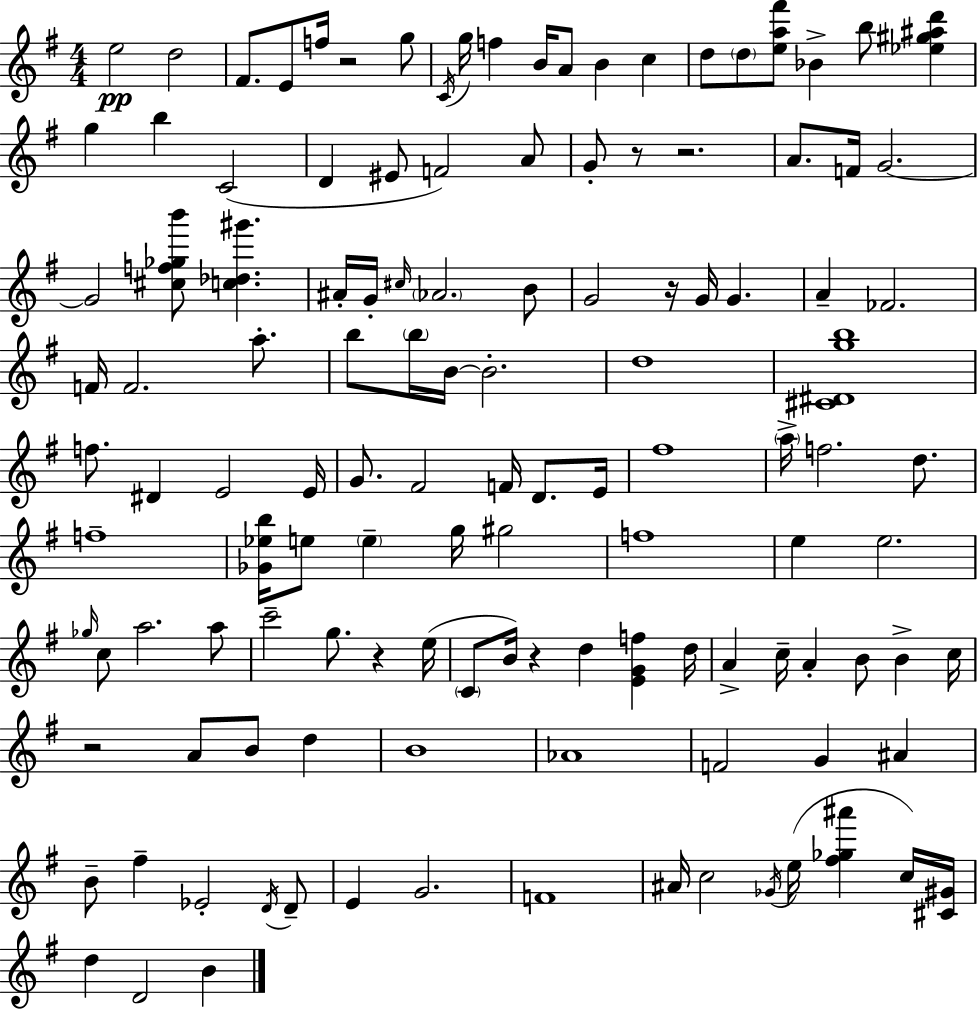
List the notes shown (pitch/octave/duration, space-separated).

E5/h D5/h F#4/e. E4/e F5/s R/h G5/e {C4/s} G5/s F5/q B4/s A4/e B4/q C5/q D5/e D5/e [E5,A5,F#6]/e Bb4/q B5/e [Eb5,G#5,A#5,D6]/q G5/q B5/q C4/h D4/q E#4/e F4/h A4/e G4/e R/e R/h. A4/e. F4/s G4/h. G4/h [C#5,F5,Gb5,B6]/e [C5,Db5,G#6]/q. A#4/s G4/s {C#5/s} Ab4/h. B4/e G4/h R/s G4/s G4/q. A4/q Fb4/h. F4/s F4/h. A5/e. B5/e B5/s B4/s B4/h. D5/w [C#4,D#4,G5,B5]/w F5/e. D#4/q E4/h E4/s G4/e. F#4/h F4/s D4/e. E4/s F#5/w A5/s F5/h. D5/e. F5/w [Gb4,Eb5,B5]/s E5/e E5/q G5/s G#5/h F5/w E5/q E5/h. {Gb5/s} C5/e A5/h. A5/e C6/h G5/e. R/q E5/s C4/e B4/s R/q D5/q [E4,G4,F5]/q D5/s A4/q C5/s A4/q B4/e B4/q C5/s R/h A4/e B4/e D5/q B4/w Ab4/w F4/h G4/q A#4/q B4/e F#5/q Eb4/h {D4/s} D4/e E4/q G4/h. F4/w A#4/s C5/h {Gb4/s} E5/s [F#5,Gb5,A#6]/q C5/s [C#4,G#4]/s D5/q D4/h B4/q